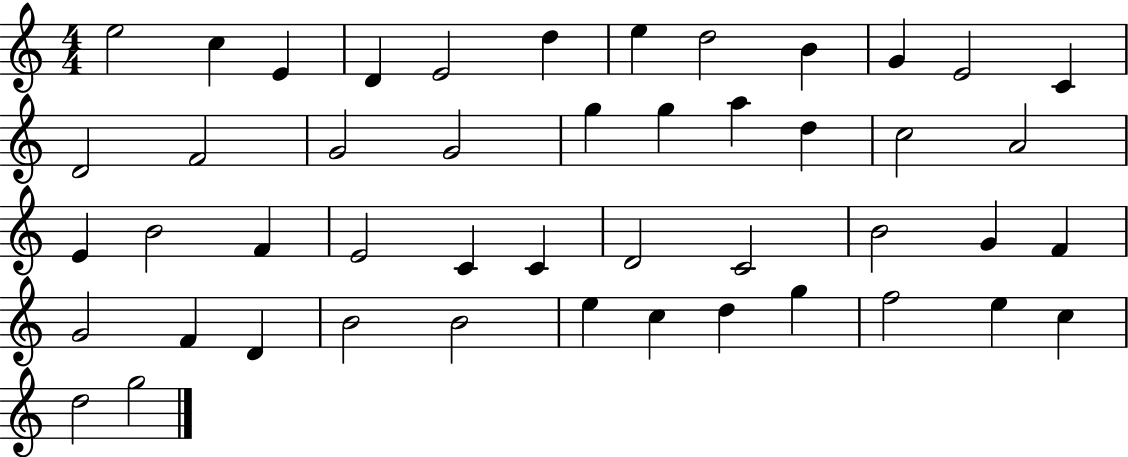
{
  \clef treble
  \numericTimeSignature
  \time 4/4
  \key c \major
  e''2 c''4 e'4 | d'4 e'2 d''4 | e''4 d''2 b'4 | g'4 e'2 c'4 | \break d'2 f'2 | g'2 g'2 | g''4 g''4 a''4 d''4 | c''2 a'2 | \break e'4 b'2 f'4 | e'2 c'4 c'4 | d'2 c'2 | b'2 g'4 f'4 | \break g'2 f'4 d'4 | b'2 b'2 | e''4 c''4 d''4 g''4 | f''2 e''4 c''4 | \break d''2 g''2 | \bar "|."
}